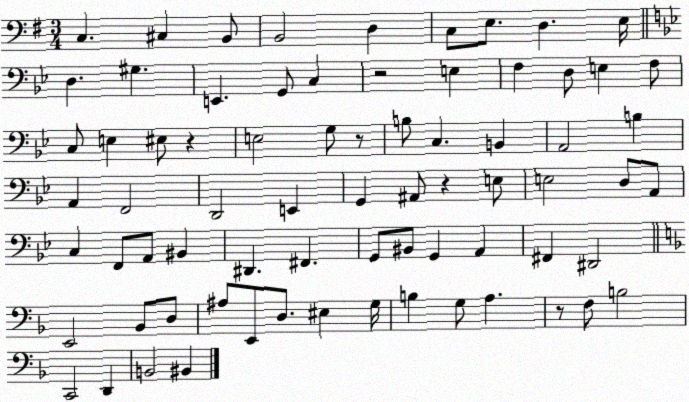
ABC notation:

X:1
T:
M:3/4
L:1/8
K:G clef=bass
C,3 ^C,2 B,, | B,,4 D,2 | C, E,3/2 D,3 E,/2 ||
K:Bb clef=bass
D,3 ^G,3 | =E,,3 G,, C,2 | z4 =E,2 | F,2 D, =E,2 F, |
C, =E,2 ^E, z2 | =E,4 G, z | =B, C,3 =B,,2 | A,,4 =B,2 |
A,,2 F,,4 | D,,4 =E,,2 | G,,2 ^A,, z2 =E, | =E,4 D, A,, |
C,2 F,, A,, ^B,,2 | ^D,,3 ^F,,3 | G,, ^B,, G,,2 A,,2 | ^F,,2 ^D,,4 ||
K:F clef=bass
E,,4 B,, D, | ^A, E,, D,3/2 ^E,2 G,/2 | =B,2 G, A,3 | z F, =B,4 |
C,,4 D,,2 | =B,,4 ^B,,2 |]